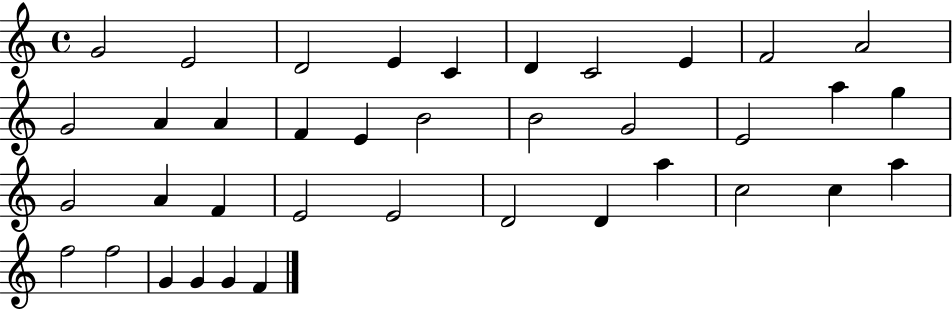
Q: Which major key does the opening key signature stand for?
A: C major